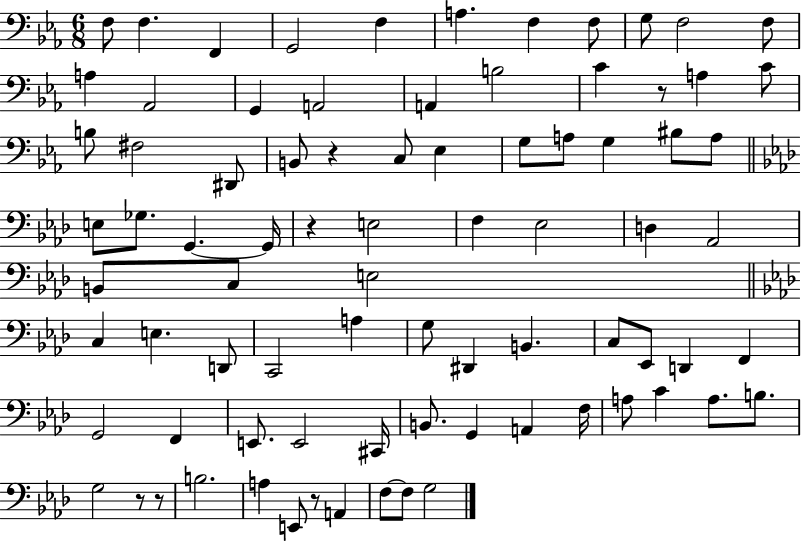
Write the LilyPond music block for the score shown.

{
  \clef bass
  \numericTimeSignature
  \time 6/8
  \key ees \major
  f8 f4. f,4 | g,2 f4 | a4. f4 f8 | g8 f2 f8 | \break a4 aes,2 | g,4 a,2 | a,4 b2 | c'4 r8 a4 c'8 | \break b8 fis2 dis,8 | b,8 r4 c8 ees4 | g8 a8 g4 bis8 a8 | \bar "||" \break \key aes \major e8 ges8. g,4.~ g,16 | r4 e2 | f4 ees2 | d4 aes,2 | \break b,8 c8 e2 | \bar "||" \break \key aes \major c4 e4. d,8 | c,2 a4 | g8 dis,4 b,4. | c8 ees,8 d,4 f,4 | \break g,2 f,4 | e,8. e,2 cis,16 | b,8. g,4 a,4 f16 | a8 c'4 a8. b8. | \break g2 r8 r8 | b2. | a4 e,8 r8 a,4 | f8~ f8 g2 | \break \bar "|."
}